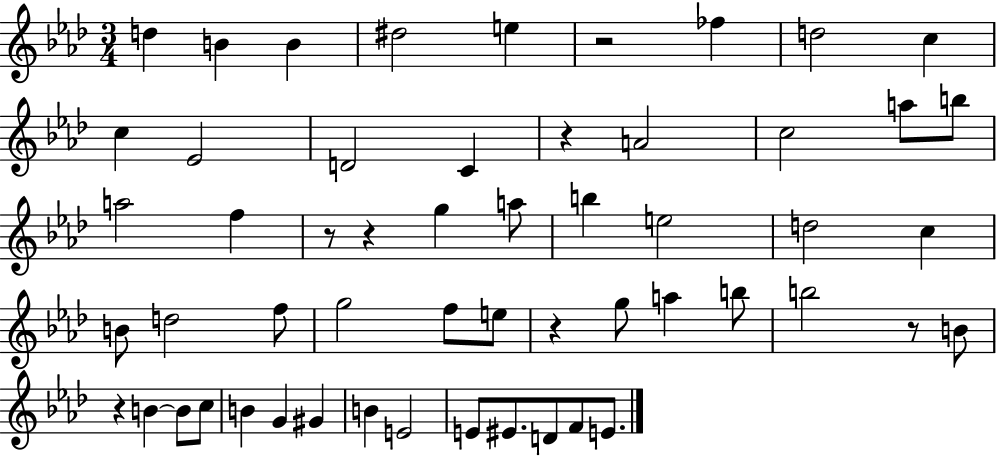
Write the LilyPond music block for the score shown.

{
  \clef treble
  \numericTimeSignature
  \time 3/4
  \key aes \major
  d''4 b'4 b'4 | dis''2 e''4 | r2 fes''4 | d''2 c''4 | \break c''4 ees'2 | d'2 c'4 | r4 a'2 | c''2 a''8 b''8 | \break a''2 f''4 | r8 r4 g''4 a''8 | b''4 e''2 | d''2 c''4 | \break b'8 d''2 f''8 | g''2 f''8 e''8 | r4 g''8 a''4 b''8 | b''2 r8 b'8 | \break r4 b'4~ b'8 c''8 | b'4 g'4 gis'4 | b'4 e'2 | e'8 eis'8. d'8 f'8 e'8. | \break \bar "|."
}